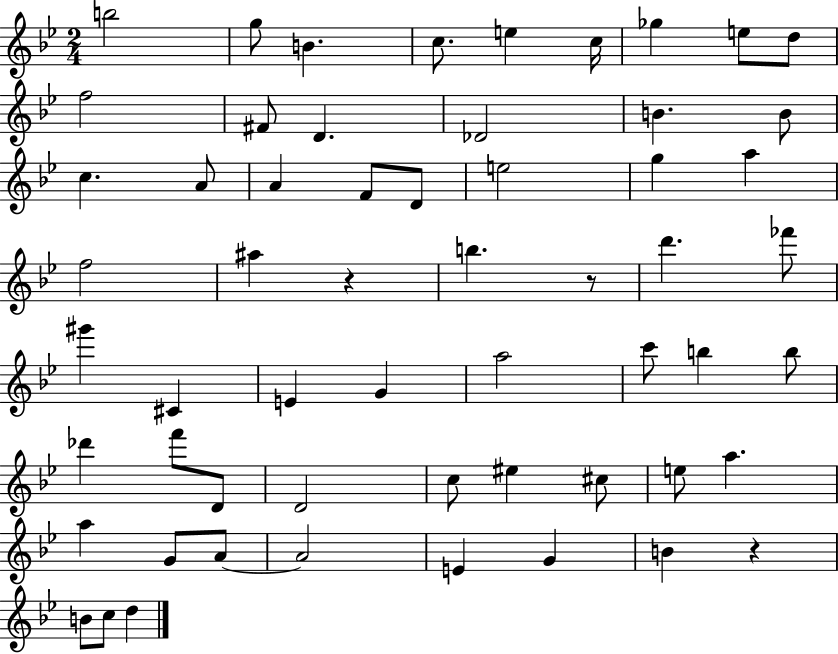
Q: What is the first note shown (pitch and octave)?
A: B5